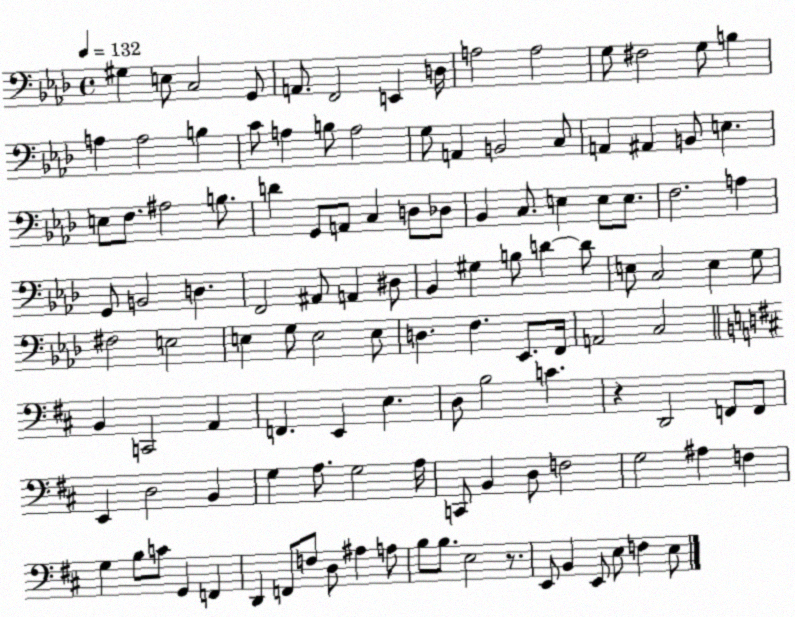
X:1
T:
M:C
L:1/8
Q:1/4=132
K:Ab clef=bass
^G,2 =E, C,4 =G,, | =A,,3/2 F,,4 =E,,2 =D,/2 | =A,4 =A,4 | G, ^F,4 G, =B,2 |
=A,2 =A,4 =B,2 | C =A,2 =B, =A,4 | G, =A,,2 =B,,4 C, | =A,,2 ^A,,2 =B,, =E,3 |
=E, F,3/2 ^A,4 =B,3/2 | =D2 G,, =A,, C,2 =D, _D, | B,,2 C,3/2 =E,2 =E, =E,3/2 | F,6 =A,2 |
G,, =B,,4 =D,3 | F,,4 ^A,, =A,,2 ^D, | B,,2 ^G,2 =B, =D2- =D | =E, C,4 =E,2 G, |
^F,4 =E,4 | =E,2 G, =E,4 =E, | =D,3 F,3 E,,3/2 F,,/2 | =A,,4 C,4 ||
K:D clef=bass
B,,2 =C,,4 A,,2 | =F,,3 E,,2 E,3 | D, B,4 =C3 | z2 D,,4 =F,, =F,, |
E,,2 D,4 B,,2 | G,2 A,3/2 G,4 A,/2 | =C,, B,,2 D, =F,4 | G,4 ^A,2 =F,2 |
G,2 B, =C G,,2 =F,,2 | D,,2 =F,, =F, D, ^A,2 =A, | B, B,3/2 E,4 z3/2 | E,, B,,2 E,, E, =F,2 E, |]